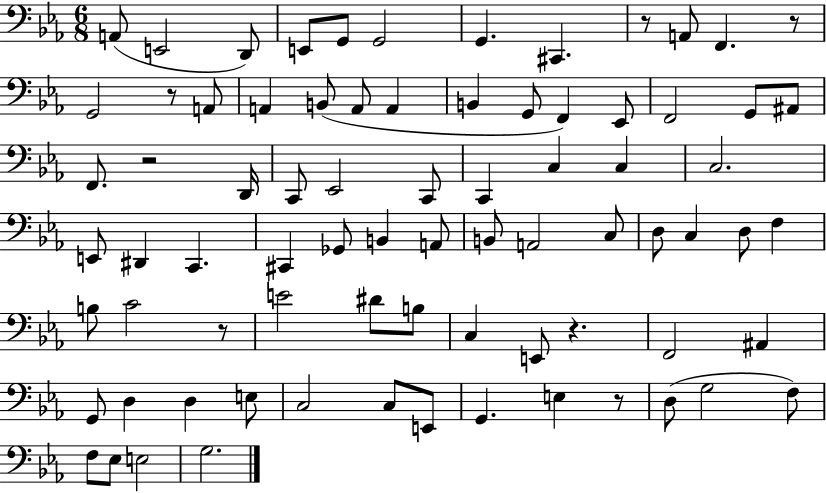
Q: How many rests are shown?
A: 7